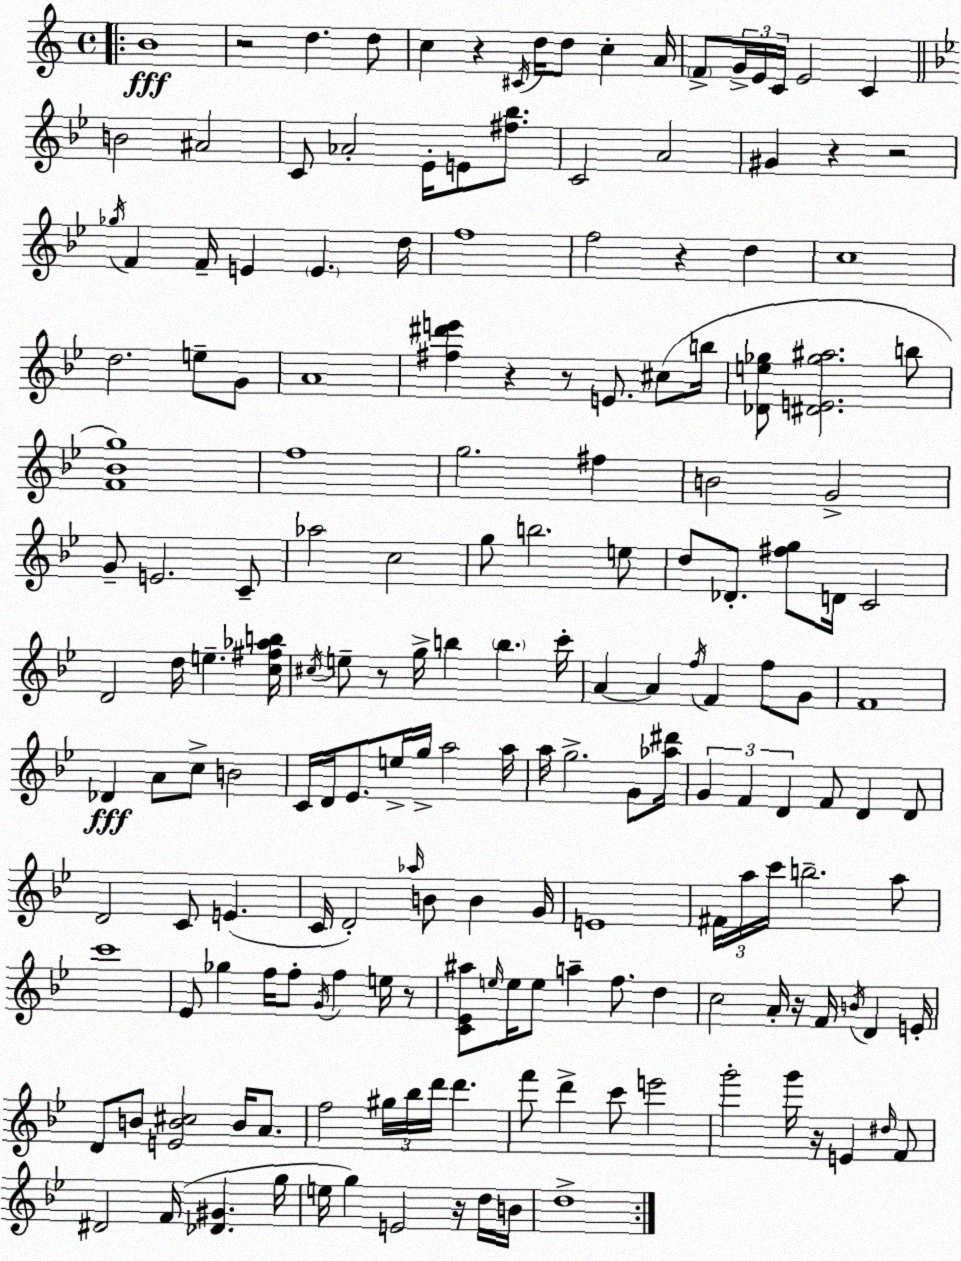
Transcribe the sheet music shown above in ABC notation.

X:1
T:
M:C
L:1/8
K:Am
|: !fff!B8 | z4 d3 d | c2 z2 {/^C/2} d/2 d .=c2 A/2 | !accent!F (3!accent!G/2 E/2 C/2 E4 C2 ||
K:Bb
=B4 ^A4 | C ._A4 .E/2 =E [^fb]3/2 | C4 A4 | ^G2 z2 z4 |
{/_g/2} F2 !tenuto!F/2 =E2 =E3 d/2 | f8 | f4 z2 d2 | c8 |
d6 !tenuto!=e G | A8 | [^f^d'=e']2 z2 z =E3/2 (^c =b/2 | [_D=e_g] [^D=E_g^a]6 =b |
[FBg]8) | f8 | g6 ^f2 | =B4 !accent!G4 |
!tenuto!G =E6 !tenuto!C | _a4 c4 | g =b6 =e | d ._D3/2 [^fg] =D/2 C4 |
D4 d/2 !tenuto!=e3 [c^f_a=b]/2 | {/^c/2} !tenuto!=e z !accent!g/2 =b2 =b3 .=c'/2 | A2- A2 {/f/2} F2 f G | F8 |
!fff!_D2 A !accent!c =B4 | C/2 D/2 E3/2 !accent!=e/2 !accent!g/2 a4 a/2 | a/2 !accent!g6 G [_a^d']/2 | (3G2 F2 D2 F D2 D |
D4 C (=E3 | C/2 .D4) {_a/2} =B =B2 G/2 | =E8 | (3^F/2 a/2 c'/2 !tenuto!=b6 a |
c'8 | E _g2 f/2 .f {/=G/2} f2 =e/2 z | [CE^a] {=e/2} =e/2 =e !tenuto!=a2 f3/2 d2 | c4 .A/2 z/2 F/2 {/=B/2} D2 .=E/2 |
D =B [=E=B^c]4 =B/2 A3/2 | f4 (3^g/2 b/2 d'/2 d'3 | f' !accent!d'2 c' =e'4 | .g'4 g'/2 z/2 =E2 {^d/2} F |
^D4 (F/2 [_D^G]3 =g/2 | =e/2 g2) =E4 z/2 d/2 =B/2 | !accent!d8 :|